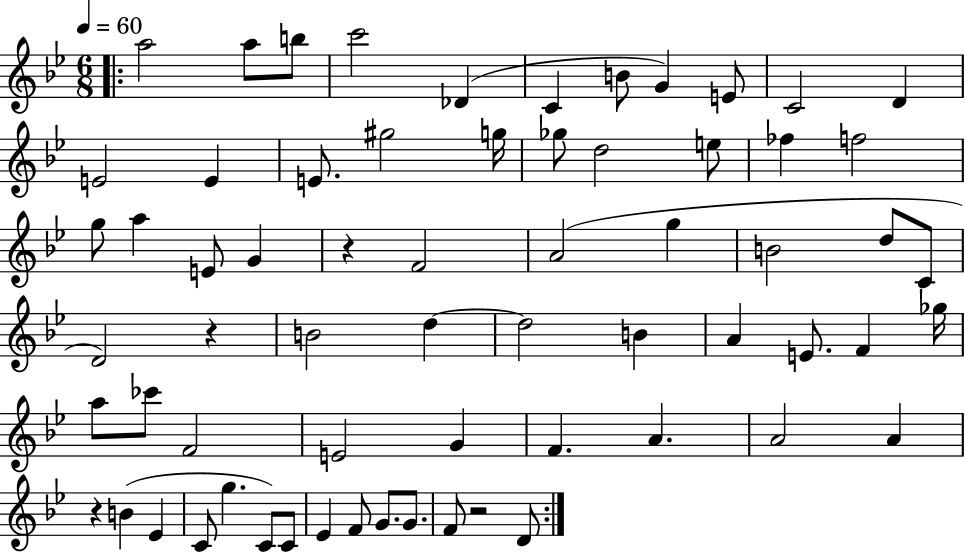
A5/h A5/e B5/e C6/h Db4/q C4/q B4/e G4/q E4/e C4/h D4/q E4/h E4/q E4/e. G#5/h G5/s Gb5/e D5/h E5/e Fb5/q F5/h G5/e A5/q E4/e G4/q R/q F4/h A4/h G5/q B4/h D5/e C4/e D4/h R/q B4/h D5/q D5/h B4/q A4/q E4/e. F4/q Gb5/s A5/e Cb6/e F4/h E4/h G4/q F4/q. A4/q. A4/h A4/q R/q B4/q Eb4/q C4/e G5/q. C4/e C4/e Eb4/q F4/e G4/e. G4/e. F4/e R/h D4/e